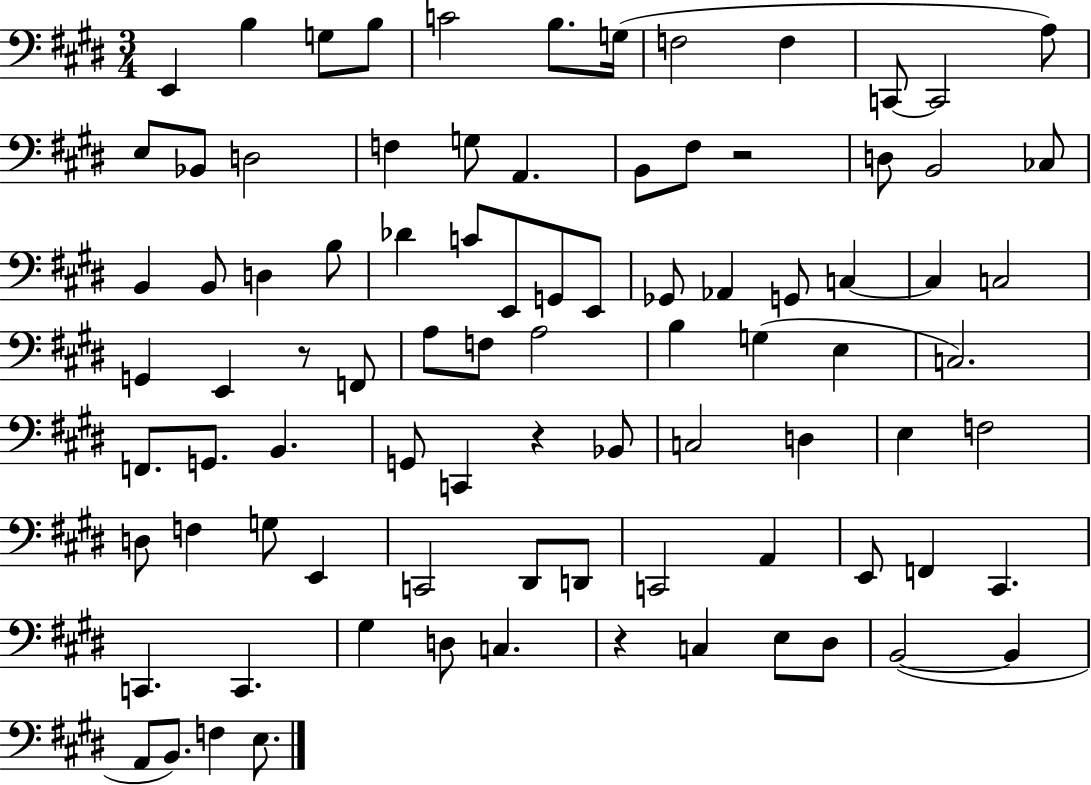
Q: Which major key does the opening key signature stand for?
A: E major